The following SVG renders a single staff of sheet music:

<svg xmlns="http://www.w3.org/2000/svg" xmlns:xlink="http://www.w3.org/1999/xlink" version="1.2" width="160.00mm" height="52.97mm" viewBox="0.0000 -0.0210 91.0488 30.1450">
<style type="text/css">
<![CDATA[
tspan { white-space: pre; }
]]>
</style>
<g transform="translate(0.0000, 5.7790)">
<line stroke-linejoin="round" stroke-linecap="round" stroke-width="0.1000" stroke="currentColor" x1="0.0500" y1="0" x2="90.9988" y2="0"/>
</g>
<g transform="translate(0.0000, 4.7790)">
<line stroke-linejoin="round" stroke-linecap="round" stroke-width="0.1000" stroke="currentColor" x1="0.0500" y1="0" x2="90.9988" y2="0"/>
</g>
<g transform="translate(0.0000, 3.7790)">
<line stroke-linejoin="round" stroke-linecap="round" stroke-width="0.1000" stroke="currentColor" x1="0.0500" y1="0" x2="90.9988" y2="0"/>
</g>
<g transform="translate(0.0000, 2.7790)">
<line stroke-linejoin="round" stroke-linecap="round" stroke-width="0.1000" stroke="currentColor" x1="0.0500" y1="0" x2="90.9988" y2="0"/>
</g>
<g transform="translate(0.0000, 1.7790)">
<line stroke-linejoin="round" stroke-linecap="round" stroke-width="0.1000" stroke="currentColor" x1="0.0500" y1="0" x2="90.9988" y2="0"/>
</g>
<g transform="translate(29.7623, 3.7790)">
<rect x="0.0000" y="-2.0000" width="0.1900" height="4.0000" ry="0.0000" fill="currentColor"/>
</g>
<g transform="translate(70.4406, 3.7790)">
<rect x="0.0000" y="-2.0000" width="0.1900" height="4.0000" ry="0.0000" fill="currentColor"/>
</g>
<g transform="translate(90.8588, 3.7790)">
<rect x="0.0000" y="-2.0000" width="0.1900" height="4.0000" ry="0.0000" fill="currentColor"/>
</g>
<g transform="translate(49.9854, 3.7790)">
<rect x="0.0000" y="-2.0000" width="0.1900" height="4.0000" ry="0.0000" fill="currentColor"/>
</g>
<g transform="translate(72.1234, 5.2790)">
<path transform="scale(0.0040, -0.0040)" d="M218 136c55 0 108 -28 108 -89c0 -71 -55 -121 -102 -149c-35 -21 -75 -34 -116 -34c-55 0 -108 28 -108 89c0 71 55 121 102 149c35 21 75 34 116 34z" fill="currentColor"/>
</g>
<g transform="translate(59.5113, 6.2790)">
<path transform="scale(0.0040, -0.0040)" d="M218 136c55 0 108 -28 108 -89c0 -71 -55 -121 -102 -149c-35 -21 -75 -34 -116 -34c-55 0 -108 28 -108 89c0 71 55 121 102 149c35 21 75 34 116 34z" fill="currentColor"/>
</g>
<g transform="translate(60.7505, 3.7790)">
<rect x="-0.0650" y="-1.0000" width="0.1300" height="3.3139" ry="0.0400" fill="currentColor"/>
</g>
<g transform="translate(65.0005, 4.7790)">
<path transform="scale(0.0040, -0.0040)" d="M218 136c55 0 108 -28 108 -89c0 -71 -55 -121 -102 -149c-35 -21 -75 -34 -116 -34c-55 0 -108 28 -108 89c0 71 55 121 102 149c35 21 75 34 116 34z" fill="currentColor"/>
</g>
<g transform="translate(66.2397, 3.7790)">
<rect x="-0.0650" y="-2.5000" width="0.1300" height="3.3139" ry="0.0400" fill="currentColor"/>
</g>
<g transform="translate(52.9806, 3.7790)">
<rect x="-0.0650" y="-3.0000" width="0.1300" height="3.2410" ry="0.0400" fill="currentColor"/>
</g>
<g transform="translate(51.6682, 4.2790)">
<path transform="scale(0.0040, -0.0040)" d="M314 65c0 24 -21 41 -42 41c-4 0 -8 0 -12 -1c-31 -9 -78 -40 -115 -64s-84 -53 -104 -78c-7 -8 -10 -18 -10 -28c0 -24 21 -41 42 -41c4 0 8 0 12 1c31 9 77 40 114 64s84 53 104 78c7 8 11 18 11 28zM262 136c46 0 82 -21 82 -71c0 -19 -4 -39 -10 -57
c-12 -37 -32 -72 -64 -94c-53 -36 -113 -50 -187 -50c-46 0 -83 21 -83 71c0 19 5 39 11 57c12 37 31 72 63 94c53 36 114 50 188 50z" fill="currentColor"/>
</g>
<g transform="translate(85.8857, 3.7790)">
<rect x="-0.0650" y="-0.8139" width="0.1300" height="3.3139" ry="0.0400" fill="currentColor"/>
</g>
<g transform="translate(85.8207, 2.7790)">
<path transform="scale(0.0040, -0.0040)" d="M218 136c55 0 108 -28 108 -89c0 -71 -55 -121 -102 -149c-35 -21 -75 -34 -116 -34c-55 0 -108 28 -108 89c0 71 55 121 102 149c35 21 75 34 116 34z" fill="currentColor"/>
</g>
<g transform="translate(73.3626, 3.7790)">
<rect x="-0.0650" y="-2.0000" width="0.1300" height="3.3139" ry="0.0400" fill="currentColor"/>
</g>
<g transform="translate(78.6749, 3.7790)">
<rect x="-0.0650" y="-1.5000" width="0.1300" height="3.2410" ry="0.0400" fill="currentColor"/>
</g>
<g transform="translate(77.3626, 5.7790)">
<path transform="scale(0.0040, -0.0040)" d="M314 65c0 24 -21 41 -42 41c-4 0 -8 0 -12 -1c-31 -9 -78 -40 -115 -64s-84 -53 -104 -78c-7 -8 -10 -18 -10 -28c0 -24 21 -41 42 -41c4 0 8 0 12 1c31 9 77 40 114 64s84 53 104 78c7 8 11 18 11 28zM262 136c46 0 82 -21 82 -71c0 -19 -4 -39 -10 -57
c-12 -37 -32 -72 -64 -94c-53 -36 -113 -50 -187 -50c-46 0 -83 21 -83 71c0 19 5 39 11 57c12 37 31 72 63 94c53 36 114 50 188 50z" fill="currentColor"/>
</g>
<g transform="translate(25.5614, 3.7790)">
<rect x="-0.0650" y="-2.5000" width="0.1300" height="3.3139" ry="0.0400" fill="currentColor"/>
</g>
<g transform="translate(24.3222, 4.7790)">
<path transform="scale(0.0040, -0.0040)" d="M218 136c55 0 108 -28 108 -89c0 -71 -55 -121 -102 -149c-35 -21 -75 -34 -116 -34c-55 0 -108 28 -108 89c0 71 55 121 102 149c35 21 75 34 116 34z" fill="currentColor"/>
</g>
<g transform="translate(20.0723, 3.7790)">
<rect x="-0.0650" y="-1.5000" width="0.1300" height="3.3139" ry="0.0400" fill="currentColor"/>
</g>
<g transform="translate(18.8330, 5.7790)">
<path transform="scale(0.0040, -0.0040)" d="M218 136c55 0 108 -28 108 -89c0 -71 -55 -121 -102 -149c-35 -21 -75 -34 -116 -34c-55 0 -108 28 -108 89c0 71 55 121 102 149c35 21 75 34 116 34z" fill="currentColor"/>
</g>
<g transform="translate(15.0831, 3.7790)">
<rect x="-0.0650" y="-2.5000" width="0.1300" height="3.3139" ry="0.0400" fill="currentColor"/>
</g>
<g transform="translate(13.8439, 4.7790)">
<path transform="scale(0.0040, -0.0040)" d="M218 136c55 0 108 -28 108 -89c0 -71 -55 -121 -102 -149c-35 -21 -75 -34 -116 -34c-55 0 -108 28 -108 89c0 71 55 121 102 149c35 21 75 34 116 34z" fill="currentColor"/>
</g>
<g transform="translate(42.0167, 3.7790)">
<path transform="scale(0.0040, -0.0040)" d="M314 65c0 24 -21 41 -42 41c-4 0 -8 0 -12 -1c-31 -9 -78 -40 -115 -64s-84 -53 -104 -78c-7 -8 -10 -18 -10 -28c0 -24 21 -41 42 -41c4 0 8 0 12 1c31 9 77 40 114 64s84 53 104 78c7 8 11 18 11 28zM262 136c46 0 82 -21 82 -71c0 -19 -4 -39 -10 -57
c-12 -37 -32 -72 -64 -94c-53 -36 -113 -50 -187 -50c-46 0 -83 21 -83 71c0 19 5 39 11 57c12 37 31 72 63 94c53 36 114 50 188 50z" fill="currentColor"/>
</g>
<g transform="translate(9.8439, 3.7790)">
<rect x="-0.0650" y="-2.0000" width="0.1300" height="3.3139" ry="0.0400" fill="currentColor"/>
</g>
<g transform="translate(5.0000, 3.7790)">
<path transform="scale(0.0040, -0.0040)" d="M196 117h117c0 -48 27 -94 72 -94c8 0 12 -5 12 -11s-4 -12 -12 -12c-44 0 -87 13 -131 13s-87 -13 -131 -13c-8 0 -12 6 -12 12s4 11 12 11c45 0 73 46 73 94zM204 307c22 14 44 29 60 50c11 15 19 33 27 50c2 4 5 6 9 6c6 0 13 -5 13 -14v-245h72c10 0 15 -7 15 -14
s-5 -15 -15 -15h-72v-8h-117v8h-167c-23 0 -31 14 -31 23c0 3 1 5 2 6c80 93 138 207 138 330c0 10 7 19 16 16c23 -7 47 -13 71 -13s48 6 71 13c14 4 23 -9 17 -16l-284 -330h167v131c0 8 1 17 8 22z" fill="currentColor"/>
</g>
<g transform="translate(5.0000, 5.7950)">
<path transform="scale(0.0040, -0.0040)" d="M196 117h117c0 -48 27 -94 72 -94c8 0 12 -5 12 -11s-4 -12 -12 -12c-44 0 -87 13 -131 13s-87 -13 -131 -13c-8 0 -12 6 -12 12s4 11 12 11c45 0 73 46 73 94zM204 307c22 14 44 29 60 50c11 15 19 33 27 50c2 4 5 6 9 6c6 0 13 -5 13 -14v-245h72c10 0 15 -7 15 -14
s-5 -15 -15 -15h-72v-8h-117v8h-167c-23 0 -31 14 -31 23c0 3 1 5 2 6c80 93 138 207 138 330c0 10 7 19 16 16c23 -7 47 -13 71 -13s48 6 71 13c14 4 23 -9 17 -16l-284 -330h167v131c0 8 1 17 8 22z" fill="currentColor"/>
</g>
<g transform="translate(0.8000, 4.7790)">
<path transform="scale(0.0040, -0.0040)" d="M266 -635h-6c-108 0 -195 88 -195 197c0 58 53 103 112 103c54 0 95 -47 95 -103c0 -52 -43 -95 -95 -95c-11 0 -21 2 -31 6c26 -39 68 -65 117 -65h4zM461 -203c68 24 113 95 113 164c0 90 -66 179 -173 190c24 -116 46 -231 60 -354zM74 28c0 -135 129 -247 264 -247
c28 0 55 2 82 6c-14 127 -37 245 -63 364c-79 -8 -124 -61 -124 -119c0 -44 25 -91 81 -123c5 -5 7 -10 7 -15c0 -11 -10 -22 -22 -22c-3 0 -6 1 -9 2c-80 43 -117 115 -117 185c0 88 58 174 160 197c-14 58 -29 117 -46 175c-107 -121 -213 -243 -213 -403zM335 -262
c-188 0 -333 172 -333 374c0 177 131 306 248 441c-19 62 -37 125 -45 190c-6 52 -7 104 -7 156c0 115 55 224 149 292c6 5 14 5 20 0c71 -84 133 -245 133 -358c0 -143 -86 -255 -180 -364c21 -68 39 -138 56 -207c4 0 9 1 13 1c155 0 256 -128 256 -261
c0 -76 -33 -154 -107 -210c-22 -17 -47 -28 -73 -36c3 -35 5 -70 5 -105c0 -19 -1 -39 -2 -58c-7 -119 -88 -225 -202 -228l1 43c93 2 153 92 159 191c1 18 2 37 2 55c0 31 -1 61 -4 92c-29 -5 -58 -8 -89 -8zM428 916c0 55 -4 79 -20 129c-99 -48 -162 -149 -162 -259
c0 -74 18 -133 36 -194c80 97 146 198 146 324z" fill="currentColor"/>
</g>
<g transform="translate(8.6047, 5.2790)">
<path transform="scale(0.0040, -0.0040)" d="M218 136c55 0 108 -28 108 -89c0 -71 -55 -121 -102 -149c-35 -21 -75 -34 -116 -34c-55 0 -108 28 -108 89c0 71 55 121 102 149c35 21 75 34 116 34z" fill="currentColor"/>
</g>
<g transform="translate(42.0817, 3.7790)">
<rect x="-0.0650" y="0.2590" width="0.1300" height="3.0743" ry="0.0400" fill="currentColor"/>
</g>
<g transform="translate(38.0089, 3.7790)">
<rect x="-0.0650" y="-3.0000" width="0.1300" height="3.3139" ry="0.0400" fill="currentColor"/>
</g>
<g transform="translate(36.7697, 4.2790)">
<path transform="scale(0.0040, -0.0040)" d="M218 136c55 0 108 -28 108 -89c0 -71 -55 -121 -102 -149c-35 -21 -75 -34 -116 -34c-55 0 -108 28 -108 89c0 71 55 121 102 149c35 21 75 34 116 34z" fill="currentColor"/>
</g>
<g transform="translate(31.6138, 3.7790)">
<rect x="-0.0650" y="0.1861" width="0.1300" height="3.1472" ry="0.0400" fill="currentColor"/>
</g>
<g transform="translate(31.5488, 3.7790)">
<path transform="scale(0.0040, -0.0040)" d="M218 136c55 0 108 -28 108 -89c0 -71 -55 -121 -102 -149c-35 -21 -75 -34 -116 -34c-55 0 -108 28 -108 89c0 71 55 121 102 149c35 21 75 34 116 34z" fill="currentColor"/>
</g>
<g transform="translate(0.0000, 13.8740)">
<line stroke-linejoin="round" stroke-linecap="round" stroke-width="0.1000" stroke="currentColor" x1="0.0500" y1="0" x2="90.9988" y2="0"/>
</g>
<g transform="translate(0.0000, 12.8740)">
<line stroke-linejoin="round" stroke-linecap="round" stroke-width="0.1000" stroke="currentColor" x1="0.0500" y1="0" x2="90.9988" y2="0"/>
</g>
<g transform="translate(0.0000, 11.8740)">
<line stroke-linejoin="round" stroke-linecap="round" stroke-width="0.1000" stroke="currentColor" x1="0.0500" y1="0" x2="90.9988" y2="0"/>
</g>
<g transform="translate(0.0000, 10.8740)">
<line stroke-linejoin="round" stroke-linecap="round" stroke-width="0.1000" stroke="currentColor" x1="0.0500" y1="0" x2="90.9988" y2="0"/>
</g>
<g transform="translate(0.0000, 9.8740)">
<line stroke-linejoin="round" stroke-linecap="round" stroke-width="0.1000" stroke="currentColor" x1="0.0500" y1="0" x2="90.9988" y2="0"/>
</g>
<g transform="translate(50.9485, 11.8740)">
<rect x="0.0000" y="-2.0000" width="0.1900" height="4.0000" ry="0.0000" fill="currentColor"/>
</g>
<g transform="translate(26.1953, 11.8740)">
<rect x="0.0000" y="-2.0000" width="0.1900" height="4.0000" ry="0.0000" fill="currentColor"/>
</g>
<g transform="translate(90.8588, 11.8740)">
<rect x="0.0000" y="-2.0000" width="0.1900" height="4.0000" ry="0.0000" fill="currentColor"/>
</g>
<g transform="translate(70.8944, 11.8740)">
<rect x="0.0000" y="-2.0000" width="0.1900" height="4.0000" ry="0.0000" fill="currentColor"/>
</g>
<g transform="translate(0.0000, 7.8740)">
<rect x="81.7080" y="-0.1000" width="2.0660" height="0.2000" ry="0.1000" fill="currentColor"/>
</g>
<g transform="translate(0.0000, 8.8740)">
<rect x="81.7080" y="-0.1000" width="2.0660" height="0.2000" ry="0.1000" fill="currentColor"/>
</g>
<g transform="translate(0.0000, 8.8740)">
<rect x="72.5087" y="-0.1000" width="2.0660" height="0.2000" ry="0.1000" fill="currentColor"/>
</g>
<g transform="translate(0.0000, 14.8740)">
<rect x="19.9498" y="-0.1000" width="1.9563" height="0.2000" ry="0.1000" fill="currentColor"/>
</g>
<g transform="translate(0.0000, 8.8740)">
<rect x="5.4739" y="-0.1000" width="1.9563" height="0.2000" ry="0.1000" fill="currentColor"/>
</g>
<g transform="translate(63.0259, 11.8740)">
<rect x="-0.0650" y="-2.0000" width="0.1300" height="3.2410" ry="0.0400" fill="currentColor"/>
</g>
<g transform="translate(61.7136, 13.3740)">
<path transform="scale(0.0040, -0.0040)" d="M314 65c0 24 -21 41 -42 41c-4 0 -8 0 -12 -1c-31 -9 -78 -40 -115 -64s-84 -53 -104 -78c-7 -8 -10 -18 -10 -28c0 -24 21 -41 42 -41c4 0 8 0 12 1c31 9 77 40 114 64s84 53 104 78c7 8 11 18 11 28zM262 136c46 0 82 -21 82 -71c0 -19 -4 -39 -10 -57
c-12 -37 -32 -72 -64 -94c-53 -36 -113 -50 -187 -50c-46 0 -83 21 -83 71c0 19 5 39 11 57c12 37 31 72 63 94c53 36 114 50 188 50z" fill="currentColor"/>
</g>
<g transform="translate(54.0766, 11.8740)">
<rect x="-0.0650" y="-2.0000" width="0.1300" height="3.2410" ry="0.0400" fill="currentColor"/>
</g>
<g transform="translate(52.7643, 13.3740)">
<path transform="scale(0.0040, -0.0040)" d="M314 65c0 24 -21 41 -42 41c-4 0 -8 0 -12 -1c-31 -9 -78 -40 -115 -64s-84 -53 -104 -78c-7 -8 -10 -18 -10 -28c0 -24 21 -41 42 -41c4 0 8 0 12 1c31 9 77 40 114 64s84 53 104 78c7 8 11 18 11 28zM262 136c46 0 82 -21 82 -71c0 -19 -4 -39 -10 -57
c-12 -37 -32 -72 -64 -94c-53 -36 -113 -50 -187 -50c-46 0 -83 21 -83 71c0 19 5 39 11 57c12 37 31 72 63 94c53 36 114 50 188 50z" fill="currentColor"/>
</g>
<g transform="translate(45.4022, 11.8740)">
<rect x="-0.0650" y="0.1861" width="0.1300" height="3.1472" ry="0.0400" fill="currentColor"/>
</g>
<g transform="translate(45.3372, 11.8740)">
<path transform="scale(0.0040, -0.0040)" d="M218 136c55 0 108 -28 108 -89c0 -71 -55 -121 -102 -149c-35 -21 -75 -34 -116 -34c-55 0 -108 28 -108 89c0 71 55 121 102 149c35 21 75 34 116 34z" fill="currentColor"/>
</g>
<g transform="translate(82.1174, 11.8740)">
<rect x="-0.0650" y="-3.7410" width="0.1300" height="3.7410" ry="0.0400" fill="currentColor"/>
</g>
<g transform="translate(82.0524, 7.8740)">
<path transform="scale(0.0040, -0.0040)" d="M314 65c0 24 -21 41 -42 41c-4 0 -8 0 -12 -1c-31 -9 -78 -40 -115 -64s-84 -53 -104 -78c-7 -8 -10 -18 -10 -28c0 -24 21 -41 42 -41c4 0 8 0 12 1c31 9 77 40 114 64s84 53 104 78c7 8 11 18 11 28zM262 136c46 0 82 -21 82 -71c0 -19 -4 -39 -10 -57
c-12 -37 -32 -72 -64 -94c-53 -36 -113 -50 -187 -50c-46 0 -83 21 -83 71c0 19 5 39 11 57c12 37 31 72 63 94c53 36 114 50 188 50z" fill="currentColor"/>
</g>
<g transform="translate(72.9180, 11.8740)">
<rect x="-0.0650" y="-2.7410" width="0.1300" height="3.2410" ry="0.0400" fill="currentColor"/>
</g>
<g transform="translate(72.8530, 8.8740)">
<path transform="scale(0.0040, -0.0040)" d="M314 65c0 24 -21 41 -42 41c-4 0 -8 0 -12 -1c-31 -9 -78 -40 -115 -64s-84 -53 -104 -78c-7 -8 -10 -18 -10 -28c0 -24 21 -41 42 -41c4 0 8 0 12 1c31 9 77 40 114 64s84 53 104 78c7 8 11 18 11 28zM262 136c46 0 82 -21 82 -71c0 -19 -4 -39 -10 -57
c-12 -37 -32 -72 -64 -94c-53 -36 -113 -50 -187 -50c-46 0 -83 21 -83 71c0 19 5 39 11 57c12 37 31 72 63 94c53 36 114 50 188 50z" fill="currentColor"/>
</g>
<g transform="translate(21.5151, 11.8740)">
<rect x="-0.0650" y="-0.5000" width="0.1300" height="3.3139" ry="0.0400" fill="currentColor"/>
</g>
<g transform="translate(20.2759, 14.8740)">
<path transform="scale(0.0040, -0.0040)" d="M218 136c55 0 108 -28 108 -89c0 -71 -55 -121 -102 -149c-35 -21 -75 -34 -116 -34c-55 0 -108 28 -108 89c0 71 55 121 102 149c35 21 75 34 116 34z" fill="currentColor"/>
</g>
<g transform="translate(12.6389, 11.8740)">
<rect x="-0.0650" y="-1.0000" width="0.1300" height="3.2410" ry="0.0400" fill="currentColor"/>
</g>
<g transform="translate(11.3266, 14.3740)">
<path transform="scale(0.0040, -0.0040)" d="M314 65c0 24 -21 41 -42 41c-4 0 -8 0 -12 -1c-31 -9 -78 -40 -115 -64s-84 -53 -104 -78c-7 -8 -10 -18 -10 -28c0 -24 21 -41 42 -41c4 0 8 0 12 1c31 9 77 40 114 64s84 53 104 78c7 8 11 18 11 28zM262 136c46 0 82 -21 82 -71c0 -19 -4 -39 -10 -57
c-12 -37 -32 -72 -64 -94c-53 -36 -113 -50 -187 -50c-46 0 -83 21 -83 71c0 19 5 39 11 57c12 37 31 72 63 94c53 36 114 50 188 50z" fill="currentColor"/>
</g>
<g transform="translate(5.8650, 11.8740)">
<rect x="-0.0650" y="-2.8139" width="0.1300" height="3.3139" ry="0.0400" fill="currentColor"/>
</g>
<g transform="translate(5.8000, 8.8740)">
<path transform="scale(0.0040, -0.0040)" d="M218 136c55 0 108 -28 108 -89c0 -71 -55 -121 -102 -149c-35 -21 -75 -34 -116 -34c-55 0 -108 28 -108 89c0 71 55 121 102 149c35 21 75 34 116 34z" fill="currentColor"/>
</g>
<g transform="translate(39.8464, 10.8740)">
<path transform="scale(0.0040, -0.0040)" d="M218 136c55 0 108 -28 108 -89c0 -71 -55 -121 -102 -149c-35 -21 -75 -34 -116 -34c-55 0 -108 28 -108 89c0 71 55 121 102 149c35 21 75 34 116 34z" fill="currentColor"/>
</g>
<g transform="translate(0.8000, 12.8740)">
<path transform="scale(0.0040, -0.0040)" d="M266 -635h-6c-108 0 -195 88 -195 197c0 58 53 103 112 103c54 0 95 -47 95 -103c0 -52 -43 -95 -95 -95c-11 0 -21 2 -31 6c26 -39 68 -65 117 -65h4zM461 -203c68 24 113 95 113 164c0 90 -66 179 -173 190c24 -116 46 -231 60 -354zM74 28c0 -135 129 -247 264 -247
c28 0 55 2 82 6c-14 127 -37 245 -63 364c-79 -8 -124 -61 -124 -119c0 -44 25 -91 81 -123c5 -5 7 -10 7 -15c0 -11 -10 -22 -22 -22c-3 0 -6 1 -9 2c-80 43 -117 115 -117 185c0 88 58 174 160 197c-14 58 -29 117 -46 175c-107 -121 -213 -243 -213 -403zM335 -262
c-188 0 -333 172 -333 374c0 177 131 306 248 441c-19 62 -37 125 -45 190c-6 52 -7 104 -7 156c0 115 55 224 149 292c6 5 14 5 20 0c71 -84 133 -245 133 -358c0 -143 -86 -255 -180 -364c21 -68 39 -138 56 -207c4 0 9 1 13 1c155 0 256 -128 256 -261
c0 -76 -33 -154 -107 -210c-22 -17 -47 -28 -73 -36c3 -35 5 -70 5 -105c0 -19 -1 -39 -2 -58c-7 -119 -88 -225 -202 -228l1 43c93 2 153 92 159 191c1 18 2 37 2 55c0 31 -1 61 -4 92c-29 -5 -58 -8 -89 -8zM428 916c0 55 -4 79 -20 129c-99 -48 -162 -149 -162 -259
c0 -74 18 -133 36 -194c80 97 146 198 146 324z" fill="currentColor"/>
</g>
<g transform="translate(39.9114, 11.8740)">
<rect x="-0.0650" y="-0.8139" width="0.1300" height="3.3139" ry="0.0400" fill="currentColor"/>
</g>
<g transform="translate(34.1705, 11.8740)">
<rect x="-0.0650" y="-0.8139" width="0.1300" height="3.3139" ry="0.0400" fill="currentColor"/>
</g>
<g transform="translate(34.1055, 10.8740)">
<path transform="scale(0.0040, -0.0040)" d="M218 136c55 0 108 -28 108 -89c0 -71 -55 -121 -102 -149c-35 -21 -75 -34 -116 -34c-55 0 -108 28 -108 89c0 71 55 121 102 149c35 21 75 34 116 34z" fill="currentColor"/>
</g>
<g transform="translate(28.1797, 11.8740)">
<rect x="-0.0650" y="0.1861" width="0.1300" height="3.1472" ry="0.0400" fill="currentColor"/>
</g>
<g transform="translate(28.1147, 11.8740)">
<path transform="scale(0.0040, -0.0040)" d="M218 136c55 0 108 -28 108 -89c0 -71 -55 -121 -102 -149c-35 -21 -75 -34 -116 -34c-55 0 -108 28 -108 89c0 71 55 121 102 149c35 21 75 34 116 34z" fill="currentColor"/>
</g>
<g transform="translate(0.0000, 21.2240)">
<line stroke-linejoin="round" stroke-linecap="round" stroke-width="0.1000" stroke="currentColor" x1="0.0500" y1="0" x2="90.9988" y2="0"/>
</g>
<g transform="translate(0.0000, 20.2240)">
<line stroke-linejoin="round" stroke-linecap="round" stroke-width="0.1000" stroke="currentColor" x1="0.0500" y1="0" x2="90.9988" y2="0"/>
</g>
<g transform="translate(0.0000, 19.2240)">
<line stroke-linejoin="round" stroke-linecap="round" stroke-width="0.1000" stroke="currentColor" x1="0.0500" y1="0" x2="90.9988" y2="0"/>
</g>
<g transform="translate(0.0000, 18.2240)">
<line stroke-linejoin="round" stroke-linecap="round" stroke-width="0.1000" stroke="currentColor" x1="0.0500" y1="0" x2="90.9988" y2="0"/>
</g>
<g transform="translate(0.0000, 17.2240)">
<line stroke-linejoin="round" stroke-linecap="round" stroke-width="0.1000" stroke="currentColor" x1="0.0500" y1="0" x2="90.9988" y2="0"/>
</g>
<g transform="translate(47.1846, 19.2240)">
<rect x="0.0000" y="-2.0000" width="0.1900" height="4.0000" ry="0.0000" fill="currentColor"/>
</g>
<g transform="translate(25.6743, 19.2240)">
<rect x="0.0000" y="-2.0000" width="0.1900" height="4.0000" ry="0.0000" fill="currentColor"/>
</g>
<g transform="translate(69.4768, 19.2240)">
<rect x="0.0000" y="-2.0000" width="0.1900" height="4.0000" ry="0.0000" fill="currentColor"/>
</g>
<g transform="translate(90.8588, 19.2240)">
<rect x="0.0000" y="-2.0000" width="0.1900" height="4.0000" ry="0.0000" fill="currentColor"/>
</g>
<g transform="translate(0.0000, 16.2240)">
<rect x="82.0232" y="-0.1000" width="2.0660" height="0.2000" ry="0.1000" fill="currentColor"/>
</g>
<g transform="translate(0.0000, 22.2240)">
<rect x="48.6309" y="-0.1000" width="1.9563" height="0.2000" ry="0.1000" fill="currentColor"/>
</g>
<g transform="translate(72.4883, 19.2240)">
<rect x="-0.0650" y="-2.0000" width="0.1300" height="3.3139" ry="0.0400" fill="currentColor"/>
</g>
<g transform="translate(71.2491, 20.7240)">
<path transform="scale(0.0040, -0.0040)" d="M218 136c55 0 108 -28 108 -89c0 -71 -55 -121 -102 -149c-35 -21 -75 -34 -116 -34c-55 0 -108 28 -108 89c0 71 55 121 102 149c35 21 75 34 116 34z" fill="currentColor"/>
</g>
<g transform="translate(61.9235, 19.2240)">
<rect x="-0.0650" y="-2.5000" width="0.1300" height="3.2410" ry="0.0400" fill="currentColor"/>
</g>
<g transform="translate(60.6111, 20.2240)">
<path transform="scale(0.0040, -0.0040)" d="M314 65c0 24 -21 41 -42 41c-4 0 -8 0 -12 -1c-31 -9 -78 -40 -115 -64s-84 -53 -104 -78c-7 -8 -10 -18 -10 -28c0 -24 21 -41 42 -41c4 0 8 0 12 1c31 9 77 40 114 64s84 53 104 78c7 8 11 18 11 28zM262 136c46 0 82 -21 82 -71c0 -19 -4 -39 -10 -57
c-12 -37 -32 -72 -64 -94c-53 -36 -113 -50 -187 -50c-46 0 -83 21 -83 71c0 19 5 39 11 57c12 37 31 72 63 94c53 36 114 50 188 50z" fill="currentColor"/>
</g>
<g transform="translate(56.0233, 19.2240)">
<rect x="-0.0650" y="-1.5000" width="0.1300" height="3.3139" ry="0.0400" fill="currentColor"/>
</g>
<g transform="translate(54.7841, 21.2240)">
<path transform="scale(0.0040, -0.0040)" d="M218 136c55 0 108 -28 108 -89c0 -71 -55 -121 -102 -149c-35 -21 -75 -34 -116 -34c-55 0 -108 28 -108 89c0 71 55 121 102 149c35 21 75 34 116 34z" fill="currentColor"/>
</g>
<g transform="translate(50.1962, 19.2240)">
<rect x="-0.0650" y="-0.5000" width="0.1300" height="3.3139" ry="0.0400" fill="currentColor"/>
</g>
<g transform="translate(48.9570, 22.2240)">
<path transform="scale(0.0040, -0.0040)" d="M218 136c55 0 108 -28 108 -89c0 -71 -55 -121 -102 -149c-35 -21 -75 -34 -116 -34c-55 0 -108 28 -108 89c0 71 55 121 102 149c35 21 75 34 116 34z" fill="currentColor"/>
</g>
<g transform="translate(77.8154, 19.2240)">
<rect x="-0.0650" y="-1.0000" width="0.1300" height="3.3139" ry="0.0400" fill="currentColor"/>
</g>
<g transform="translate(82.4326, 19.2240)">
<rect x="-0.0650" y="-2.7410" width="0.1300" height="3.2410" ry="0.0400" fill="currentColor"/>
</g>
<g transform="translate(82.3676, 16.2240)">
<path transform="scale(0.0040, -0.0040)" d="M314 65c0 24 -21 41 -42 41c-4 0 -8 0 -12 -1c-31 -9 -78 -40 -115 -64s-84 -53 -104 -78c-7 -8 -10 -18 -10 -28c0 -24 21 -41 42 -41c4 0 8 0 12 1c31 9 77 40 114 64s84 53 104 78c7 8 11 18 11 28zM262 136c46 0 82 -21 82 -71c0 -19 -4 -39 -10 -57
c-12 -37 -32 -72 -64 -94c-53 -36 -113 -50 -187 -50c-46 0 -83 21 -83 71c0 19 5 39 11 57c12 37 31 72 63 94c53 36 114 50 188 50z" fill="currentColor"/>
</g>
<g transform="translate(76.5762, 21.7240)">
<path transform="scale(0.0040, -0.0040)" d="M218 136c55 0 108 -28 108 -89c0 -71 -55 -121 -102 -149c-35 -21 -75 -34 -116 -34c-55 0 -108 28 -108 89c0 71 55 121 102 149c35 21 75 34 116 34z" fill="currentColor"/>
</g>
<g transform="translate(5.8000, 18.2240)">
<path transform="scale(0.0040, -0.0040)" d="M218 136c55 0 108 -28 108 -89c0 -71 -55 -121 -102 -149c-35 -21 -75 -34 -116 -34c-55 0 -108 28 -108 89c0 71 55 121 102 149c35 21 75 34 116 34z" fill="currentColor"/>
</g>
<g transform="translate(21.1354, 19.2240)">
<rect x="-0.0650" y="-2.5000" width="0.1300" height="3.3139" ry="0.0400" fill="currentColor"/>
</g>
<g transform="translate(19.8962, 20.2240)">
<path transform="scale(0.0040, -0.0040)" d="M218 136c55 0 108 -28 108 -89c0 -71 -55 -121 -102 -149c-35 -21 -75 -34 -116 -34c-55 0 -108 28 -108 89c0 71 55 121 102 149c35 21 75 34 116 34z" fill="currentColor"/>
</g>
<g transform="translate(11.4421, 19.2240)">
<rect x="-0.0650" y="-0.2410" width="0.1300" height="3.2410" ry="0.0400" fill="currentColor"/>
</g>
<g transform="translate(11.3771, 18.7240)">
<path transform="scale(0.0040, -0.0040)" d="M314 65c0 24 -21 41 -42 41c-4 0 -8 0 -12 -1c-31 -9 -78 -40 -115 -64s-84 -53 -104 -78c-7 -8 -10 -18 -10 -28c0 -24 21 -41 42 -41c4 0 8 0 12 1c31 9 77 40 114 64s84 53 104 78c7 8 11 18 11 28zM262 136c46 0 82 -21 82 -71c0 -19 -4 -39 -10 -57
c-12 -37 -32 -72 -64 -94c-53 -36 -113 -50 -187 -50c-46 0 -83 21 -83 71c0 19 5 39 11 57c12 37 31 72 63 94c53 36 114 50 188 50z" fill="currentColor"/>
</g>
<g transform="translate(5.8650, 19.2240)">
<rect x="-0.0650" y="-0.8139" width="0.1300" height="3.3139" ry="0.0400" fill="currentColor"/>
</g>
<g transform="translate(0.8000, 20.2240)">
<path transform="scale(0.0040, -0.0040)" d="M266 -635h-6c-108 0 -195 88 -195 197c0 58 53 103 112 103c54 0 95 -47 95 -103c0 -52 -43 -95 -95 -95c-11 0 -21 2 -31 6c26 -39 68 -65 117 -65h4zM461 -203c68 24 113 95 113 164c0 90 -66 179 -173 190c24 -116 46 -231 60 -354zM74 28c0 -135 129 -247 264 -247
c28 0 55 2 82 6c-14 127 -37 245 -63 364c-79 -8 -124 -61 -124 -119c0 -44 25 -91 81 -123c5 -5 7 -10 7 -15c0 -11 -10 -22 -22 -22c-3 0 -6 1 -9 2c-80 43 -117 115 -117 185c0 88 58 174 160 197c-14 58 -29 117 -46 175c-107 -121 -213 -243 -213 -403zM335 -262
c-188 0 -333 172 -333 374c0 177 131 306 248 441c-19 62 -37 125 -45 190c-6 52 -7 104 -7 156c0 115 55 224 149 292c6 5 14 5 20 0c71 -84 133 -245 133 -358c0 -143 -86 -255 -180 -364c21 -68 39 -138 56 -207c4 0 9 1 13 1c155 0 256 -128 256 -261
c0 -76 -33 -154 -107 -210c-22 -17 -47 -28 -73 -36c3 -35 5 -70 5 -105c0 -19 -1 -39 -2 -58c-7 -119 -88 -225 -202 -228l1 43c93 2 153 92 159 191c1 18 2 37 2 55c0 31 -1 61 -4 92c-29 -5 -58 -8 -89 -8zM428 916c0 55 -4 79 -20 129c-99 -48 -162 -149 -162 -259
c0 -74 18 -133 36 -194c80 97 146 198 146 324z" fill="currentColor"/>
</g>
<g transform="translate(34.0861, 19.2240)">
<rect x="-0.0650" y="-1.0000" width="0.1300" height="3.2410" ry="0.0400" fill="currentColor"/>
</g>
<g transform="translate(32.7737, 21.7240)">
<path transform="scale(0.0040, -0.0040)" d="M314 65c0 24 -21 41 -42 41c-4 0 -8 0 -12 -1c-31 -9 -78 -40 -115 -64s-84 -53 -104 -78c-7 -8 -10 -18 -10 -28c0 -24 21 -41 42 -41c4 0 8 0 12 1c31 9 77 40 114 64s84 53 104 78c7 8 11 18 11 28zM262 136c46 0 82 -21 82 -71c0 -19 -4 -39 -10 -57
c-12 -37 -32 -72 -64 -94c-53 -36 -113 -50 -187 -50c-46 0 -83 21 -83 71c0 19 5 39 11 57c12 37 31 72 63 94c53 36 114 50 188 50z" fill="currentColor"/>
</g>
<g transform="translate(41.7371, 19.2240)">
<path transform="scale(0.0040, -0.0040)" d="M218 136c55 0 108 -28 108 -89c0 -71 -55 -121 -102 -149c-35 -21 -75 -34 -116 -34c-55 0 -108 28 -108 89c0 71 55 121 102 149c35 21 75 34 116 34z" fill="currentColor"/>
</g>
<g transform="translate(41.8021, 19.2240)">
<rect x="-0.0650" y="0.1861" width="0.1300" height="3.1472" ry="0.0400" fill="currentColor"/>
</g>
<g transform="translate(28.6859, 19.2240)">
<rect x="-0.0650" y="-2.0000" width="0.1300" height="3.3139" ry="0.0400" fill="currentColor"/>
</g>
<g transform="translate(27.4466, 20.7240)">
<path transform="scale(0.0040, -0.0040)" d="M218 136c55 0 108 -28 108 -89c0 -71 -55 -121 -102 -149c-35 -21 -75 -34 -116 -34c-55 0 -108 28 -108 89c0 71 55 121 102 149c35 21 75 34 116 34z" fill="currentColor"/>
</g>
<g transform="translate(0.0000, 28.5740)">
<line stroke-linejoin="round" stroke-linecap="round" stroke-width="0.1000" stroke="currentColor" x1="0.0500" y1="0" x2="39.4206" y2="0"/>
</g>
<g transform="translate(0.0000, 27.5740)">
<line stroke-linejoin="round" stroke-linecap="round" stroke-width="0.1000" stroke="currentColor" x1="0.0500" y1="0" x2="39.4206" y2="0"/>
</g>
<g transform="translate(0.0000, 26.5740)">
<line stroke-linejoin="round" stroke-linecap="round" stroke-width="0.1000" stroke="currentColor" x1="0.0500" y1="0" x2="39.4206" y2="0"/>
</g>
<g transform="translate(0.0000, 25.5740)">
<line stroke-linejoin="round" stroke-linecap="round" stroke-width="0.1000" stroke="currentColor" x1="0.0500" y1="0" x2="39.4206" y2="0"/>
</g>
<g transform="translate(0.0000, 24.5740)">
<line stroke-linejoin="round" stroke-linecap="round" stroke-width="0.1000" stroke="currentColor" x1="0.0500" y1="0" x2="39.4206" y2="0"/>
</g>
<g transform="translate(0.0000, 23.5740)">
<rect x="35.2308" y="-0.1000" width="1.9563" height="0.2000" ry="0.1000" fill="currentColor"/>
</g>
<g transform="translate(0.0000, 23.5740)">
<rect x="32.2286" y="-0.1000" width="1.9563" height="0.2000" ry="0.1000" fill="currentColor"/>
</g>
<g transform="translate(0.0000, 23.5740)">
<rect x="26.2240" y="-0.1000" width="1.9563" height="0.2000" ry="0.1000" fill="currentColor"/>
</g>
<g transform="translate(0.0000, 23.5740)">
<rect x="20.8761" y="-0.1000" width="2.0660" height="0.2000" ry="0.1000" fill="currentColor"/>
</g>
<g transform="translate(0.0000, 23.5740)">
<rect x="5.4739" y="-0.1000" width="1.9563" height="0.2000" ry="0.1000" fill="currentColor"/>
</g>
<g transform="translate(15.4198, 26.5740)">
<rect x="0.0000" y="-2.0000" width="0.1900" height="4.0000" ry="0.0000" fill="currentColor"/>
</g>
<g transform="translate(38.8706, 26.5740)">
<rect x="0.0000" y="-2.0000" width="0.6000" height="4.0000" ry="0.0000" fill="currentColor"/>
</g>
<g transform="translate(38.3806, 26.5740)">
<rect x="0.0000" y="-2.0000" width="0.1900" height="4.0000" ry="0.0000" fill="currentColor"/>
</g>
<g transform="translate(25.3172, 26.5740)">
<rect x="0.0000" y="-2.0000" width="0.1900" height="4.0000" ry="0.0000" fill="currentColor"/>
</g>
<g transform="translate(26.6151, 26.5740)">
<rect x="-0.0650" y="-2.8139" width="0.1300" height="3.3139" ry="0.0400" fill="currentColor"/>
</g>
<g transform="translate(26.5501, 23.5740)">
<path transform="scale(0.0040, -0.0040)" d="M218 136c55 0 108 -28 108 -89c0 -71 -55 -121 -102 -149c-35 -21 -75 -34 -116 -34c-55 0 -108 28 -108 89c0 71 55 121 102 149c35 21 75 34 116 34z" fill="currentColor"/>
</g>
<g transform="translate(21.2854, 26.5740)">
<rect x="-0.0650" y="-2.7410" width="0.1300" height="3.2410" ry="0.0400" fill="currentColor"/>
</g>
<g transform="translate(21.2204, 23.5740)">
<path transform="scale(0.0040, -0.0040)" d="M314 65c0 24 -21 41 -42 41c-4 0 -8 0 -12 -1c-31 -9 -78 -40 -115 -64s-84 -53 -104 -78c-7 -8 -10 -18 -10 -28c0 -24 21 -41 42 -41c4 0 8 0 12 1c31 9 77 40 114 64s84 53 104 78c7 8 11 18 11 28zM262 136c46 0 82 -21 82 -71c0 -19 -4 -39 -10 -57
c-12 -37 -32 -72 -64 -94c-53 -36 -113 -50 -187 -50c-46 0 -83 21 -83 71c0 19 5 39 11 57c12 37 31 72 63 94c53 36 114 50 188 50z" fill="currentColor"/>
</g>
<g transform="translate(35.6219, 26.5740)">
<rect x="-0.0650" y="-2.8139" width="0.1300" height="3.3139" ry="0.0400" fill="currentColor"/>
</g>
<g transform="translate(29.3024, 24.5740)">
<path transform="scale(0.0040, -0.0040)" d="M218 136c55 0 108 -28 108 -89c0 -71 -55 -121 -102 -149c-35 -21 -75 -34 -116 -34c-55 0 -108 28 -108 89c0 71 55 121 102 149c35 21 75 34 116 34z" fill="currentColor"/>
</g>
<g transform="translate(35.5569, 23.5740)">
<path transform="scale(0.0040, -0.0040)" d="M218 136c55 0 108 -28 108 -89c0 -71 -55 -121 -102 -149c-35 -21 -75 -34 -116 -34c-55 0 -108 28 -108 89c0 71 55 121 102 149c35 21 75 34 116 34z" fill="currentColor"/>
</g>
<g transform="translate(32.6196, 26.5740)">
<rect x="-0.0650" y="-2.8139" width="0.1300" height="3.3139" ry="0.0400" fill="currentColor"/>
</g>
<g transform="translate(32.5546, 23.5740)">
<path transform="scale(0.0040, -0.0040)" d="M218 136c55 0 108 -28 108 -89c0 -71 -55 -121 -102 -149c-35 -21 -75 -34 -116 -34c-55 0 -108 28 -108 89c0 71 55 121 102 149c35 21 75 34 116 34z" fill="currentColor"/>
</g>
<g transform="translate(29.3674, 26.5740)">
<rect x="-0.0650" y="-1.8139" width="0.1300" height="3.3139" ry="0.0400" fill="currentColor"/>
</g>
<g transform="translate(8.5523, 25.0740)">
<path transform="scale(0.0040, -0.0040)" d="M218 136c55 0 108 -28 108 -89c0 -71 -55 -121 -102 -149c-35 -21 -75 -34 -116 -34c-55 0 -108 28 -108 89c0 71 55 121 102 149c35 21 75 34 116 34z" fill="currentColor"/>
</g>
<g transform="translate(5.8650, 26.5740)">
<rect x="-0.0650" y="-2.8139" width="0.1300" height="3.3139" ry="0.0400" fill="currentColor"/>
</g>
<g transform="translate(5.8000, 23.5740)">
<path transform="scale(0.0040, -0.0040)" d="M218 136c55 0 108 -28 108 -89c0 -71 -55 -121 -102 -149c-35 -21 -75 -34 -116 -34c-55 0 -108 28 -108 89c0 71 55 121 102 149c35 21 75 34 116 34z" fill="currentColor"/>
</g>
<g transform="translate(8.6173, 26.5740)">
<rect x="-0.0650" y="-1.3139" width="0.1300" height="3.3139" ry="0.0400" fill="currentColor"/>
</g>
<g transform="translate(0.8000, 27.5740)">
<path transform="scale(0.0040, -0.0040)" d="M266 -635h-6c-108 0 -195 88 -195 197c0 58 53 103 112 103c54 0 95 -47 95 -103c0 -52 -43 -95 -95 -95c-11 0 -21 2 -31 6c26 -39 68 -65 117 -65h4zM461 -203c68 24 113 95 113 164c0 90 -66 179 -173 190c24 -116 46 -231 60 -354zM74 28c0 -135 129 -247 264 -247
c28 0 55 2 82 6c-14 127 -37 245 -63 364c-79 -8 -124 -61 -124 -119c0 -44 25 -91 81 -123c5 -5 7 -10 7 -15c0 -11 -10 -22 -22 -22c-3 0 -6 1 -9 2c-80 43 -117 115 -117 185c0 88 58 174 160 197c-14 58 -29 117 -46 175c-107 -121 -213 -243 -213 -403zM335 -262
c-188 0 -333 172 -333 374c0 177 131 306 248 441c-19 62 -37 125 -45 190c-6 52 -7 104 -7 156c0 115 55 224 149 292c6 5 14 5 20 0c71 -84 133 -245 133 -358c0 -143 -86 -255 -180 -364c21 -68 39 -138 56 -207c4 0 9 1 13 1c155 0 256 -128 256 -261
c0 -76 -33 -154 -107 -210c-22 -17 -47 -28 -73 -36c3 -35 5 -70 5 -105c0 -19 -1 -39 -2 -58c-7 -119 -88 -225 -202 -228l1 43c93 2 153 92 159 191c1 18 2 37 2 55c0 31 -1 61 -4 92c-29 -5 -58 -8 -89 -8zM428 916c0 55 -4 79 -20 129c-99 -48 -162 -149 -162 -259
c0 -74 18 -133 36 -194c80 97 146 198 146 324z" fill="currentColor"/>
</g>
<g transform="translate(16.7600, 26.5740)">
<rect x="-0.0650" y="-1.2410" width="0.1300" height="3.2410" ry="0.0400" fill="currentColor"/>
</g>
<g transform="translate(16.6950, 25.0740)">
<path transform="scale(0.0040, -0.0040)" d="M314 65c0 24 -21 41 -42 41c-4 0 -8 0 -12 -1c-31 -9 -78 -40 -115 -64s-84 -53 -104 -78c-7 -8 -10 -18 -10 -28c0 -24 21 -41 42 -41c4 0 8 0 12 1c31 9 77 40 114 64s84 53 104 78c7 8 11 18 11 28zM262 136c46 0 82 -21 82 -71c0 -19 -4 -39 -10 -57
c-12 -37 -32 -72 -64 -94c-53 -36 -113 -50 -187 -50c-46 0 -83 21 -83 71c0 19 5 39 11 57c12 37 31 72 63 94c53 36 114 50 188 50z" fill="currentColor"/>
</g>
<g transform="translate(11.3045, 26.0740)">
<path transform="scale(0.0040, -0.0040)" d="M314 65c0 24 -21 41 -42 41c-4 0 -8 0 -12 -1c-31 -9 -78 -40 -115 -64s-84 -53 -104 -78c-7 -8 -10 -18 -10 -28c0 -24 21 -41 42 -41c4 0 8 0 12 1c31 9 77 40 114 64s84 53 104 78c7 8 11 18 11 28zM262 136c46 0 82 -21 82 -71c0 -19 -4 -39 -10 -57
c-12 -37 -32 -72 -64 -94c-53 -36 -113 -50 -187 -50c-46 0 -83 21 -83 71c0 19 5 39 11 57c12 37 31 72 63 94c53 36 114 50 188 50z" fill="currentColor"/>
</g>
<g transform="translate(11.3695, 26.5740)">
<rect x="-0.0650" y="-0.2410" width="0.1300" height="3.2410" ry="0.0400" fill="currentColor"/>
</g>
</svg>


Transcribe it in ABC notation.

X:1
T:
M:4/4
L:1/8
K:C
F2 G2 E2 G2 | B2 A2 B4 | A4 D2 G2 | F2 E4 d2 |
a2 D4 C2 | B2 d2 d2 B2 | F4 F4 | a4 c'4 |
d2 c4 G2 | F2 D4 B2 | C2 E2 G4 | F2 D2 a4 |
a2 e2 c4 | e4 a4 | a2 f2 a2 a2 |]